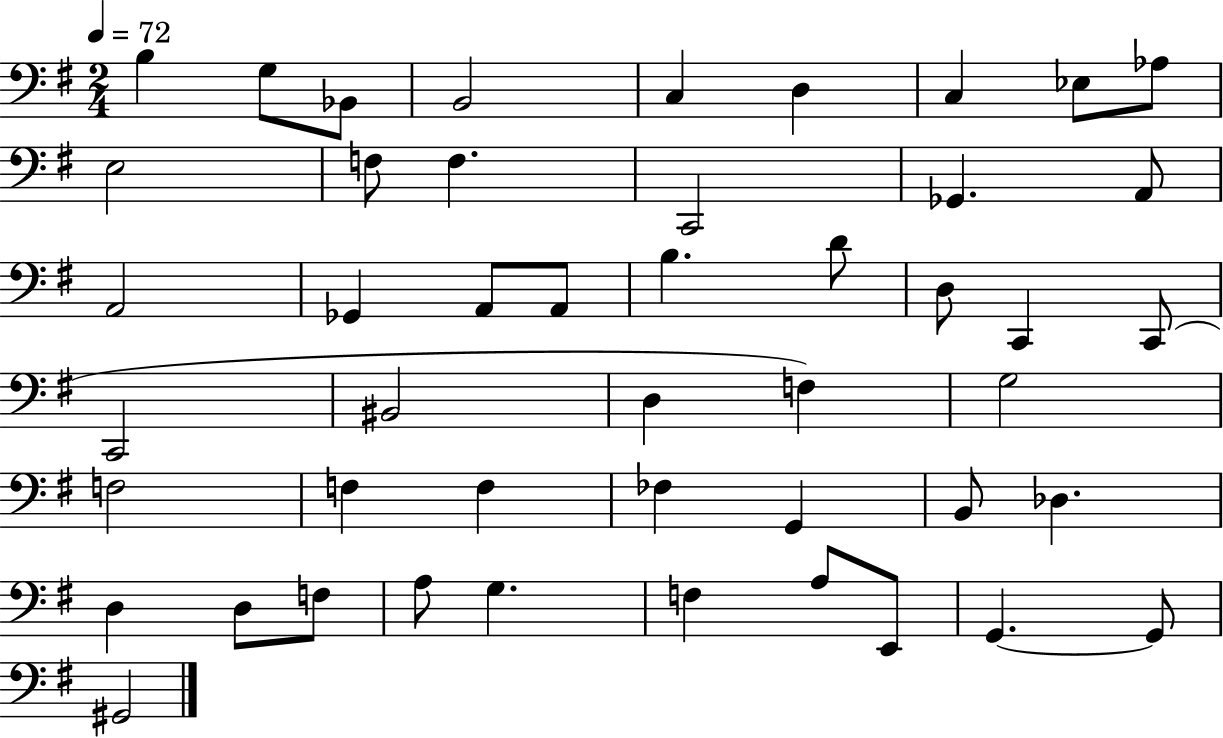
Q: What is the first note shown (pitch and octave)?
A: B3